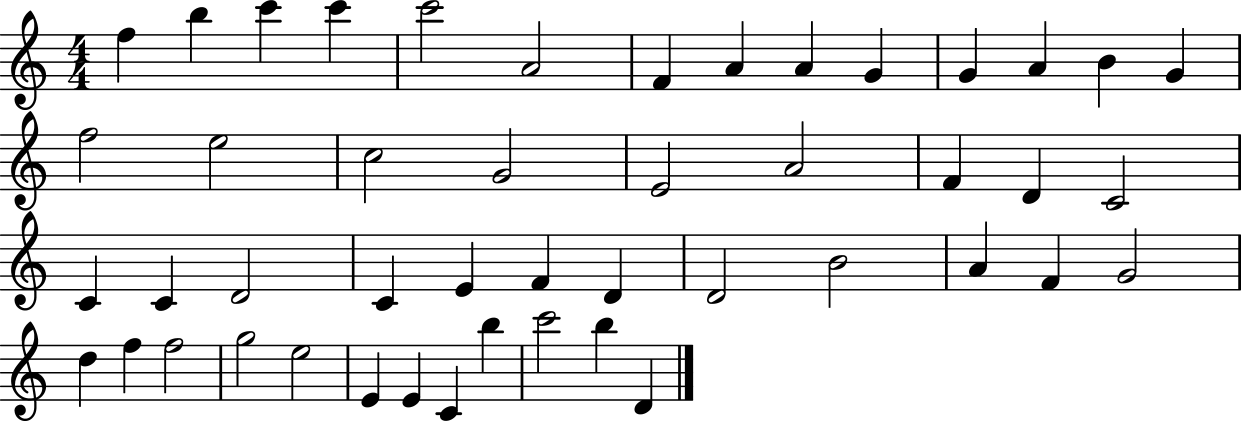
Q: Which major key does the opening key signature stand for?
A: C major